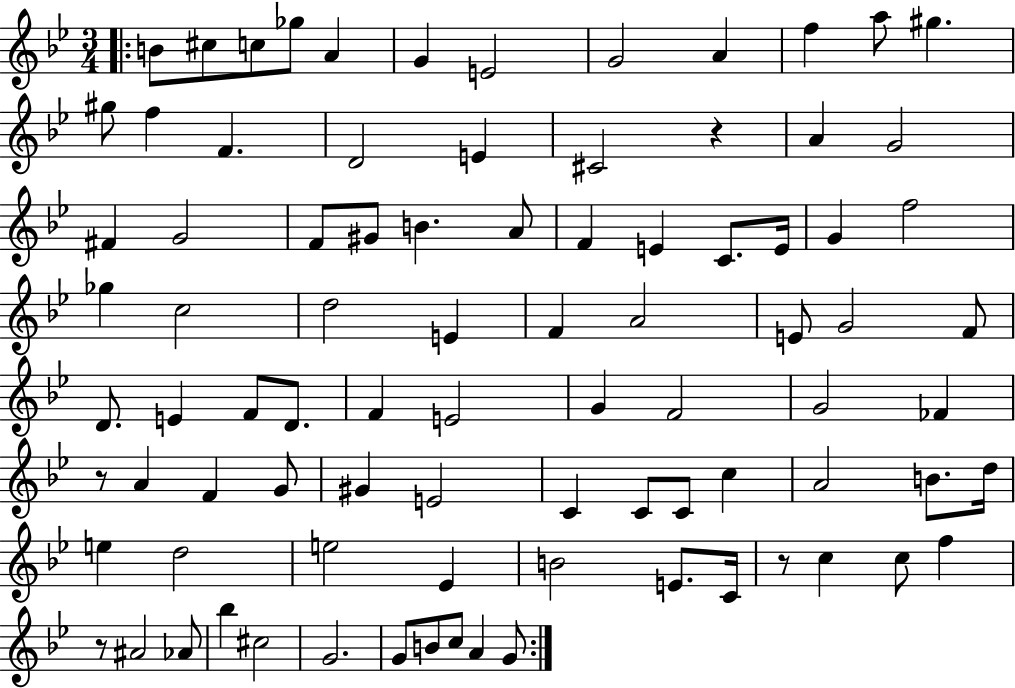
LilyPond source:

{
  \clef treble
  \numericTimeSignature
  \time 3/4
  \key bes \major
  \repeat volta 2 { \bar ".|:" b'8 cis''8 c''8 ges''8 a'4 | g'4 e'2 | g'2 a'4 | f''4 a''8 gis''4. | \break gis''8 f''4 f'4. | d'2 e'4 | cis'2 r4 | a'4 g'2 | \break fis'4 g'2 | f'8 gis'8 b'4. a'8 | f'4 e'4 c'8. e'16 | g'4 f''2 | \break ges''4 c''2 | d''2 e'4 | f'4 a'2 | e'8 g'2 f'8 | \break d'8. e'4 f'8 d'8. | f'4 e'2 | g'4 f'2 | g'2 fes'4 | \break r8 a'4 f'4 g'8 | gis'4 e'2 | c'4 c'8 c'8 c''4 | a'2 b'8. d''16 | \break e''4 d''2 | e''2 ees'4 | b'2 e'8. c'16 | r8 c''4 c''8 f''4 | \break r8 ais'2 aes'8 | bes''4 cis''2 | g'2. | g'8 b'8 c''8 a'4 g'8 | \break }
}